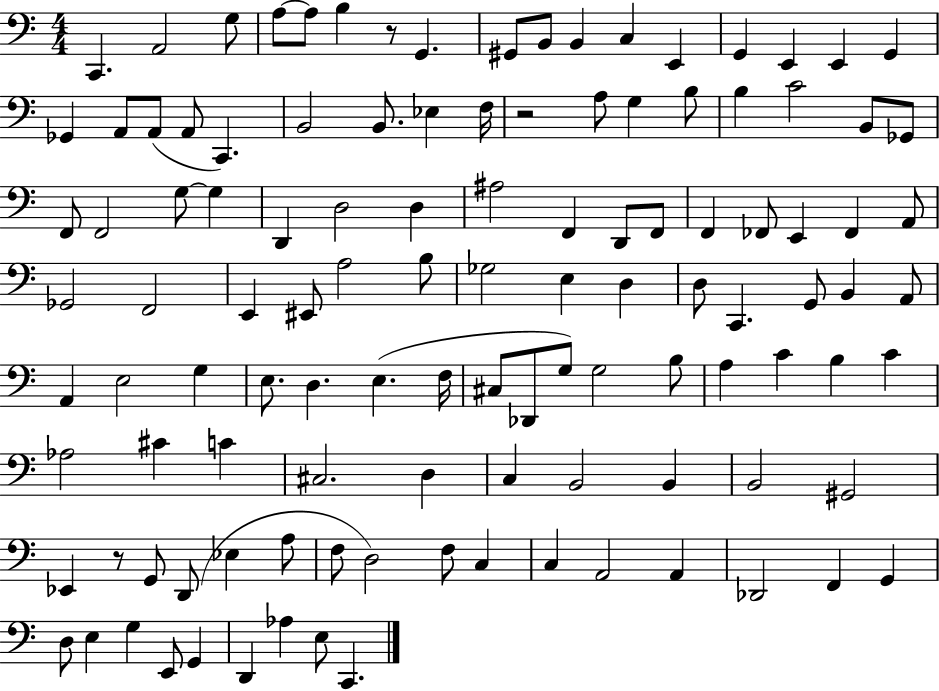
{
  \clef bass
  \numericTimeSignature
  \time 4/4
  \key c \major
  c,4. a,2 g8 | a8~ a8 b4 r8 g,4. | gis,8 b,8 b,4 c4 e,4 | g,4 e,4 e,4 g,4 | \break ges,4 a,8 a,8( a,8 c,4.) | b,2 b,8. ees4 f16 | r2 a8 g4 b8 | b4 c'2 b,8 ges,8 | \break f,8 f,2 g8~ g4 | d,4 d2 d4 | ais2 f,4 d,8 f,8 | f,4 fes,8 e,4 fes,4 a,8 | \break ges,2 f,2 | e,4 eis,8 a2 b8 | ges2 e4 d4 | d8 c,4. g,8 b,4 a,8 | \break a,4 e2 g4 | e8. d4. e4.( f16 | cis8 des,8 g8) g2 b8 | a4 c'4 b4 c'4 | \break aes2 cis'4 c'4 | cis2. d4 | c4 b,2 b,4 | b,2 gis,2 | \break ees,4 r8 g,8 d,8( ees4 a8 | f8 d2) f8 c4 | c4 a,2 a,4 | des,2 f,4 g,4 | \break d8 e4 g4 e,8 g,4 | d,4 aes4 e8 c,4. | \bar "|."
}